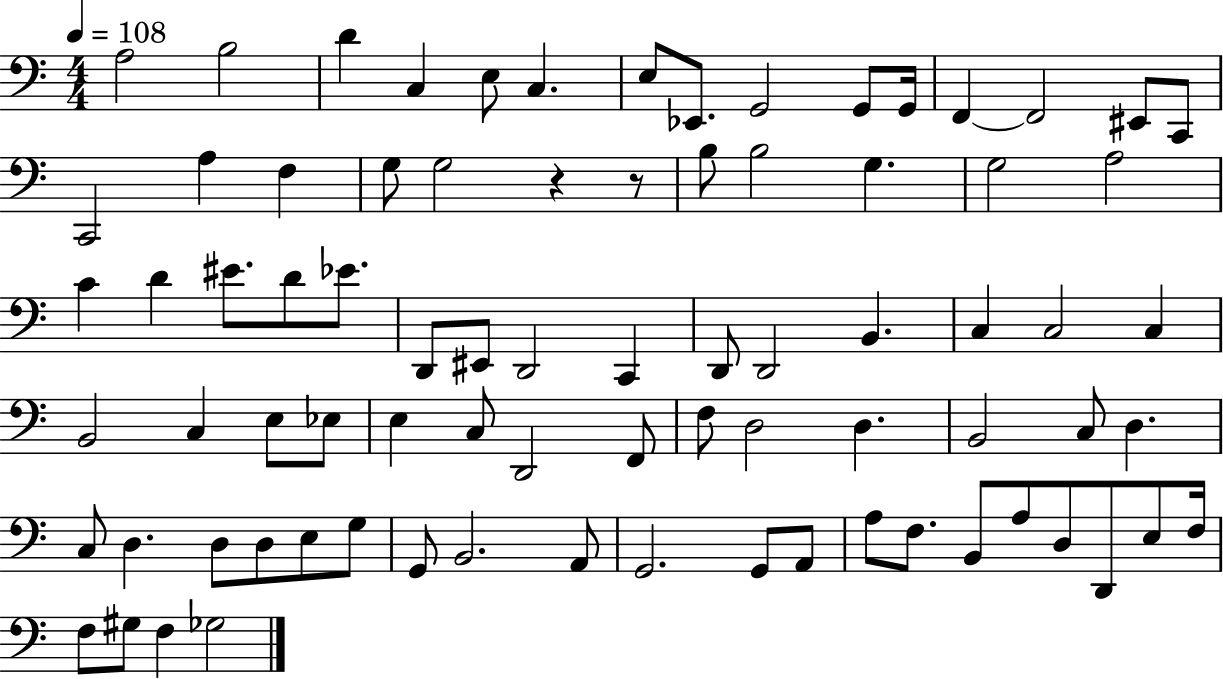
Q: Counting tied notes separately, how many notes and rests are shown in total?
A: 80